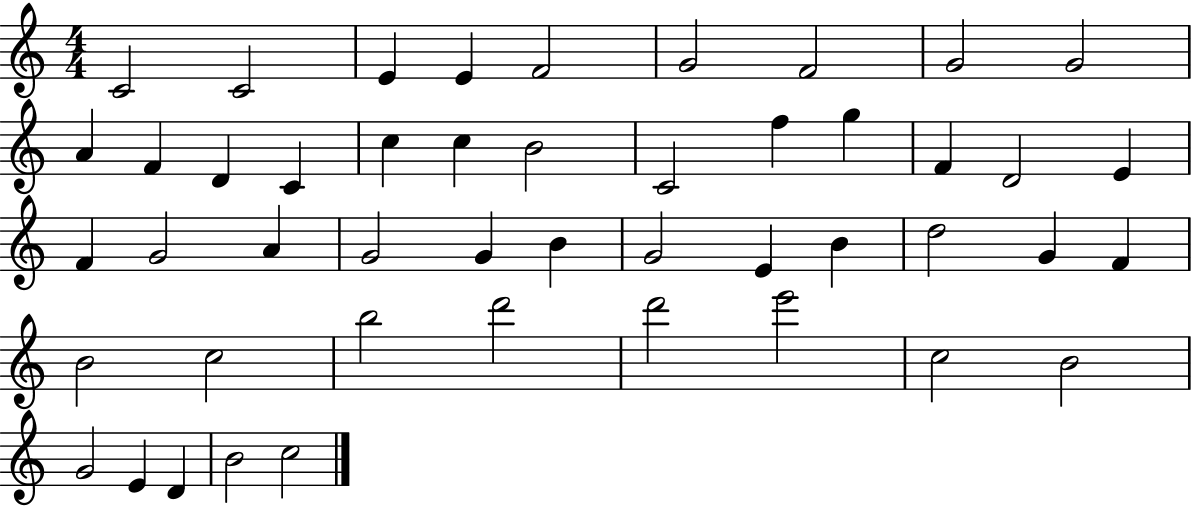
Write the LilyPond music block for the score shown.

{
  \clef treble
  \numericTimeSignature
  \time 4/4
  \key c \major
  c'2 c'2 | e'4 e'4 f'2 | g'2 f'2 | g'2 g'2 | \break a'4 f'4 d'4 c'4 | c''4 c''4 b'2 | c'2 f''4 g''4 | f'4 d'2 e'4 | \break f'4 g'2 a'4 | g'2 g'4 b'4 | g'2 e'4 b'4 | d''2 g'4 f'4 | \break b'2 c''2 | b''2 d'''2 | d'''2 e'''2 | c''2 b'2 | \break g'2 e'4 d'4 | b'2 c''2 | \bar "|."
}